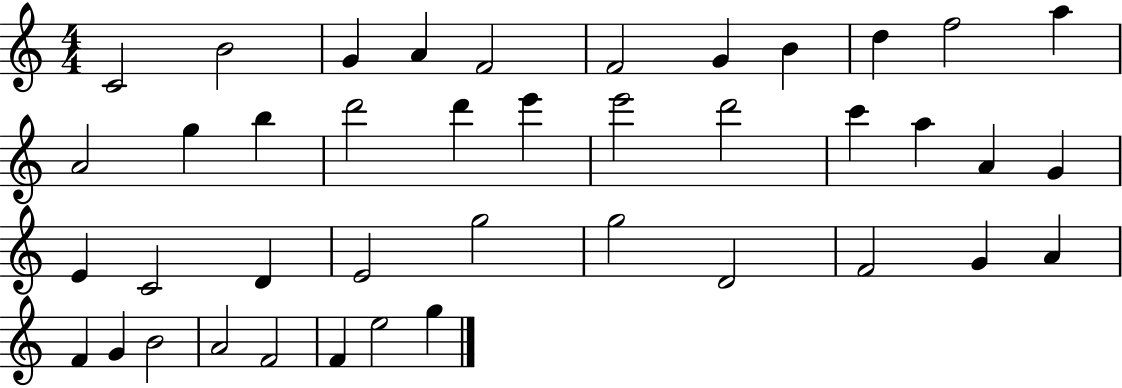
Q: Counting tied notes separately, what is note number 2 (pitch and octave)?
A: B4